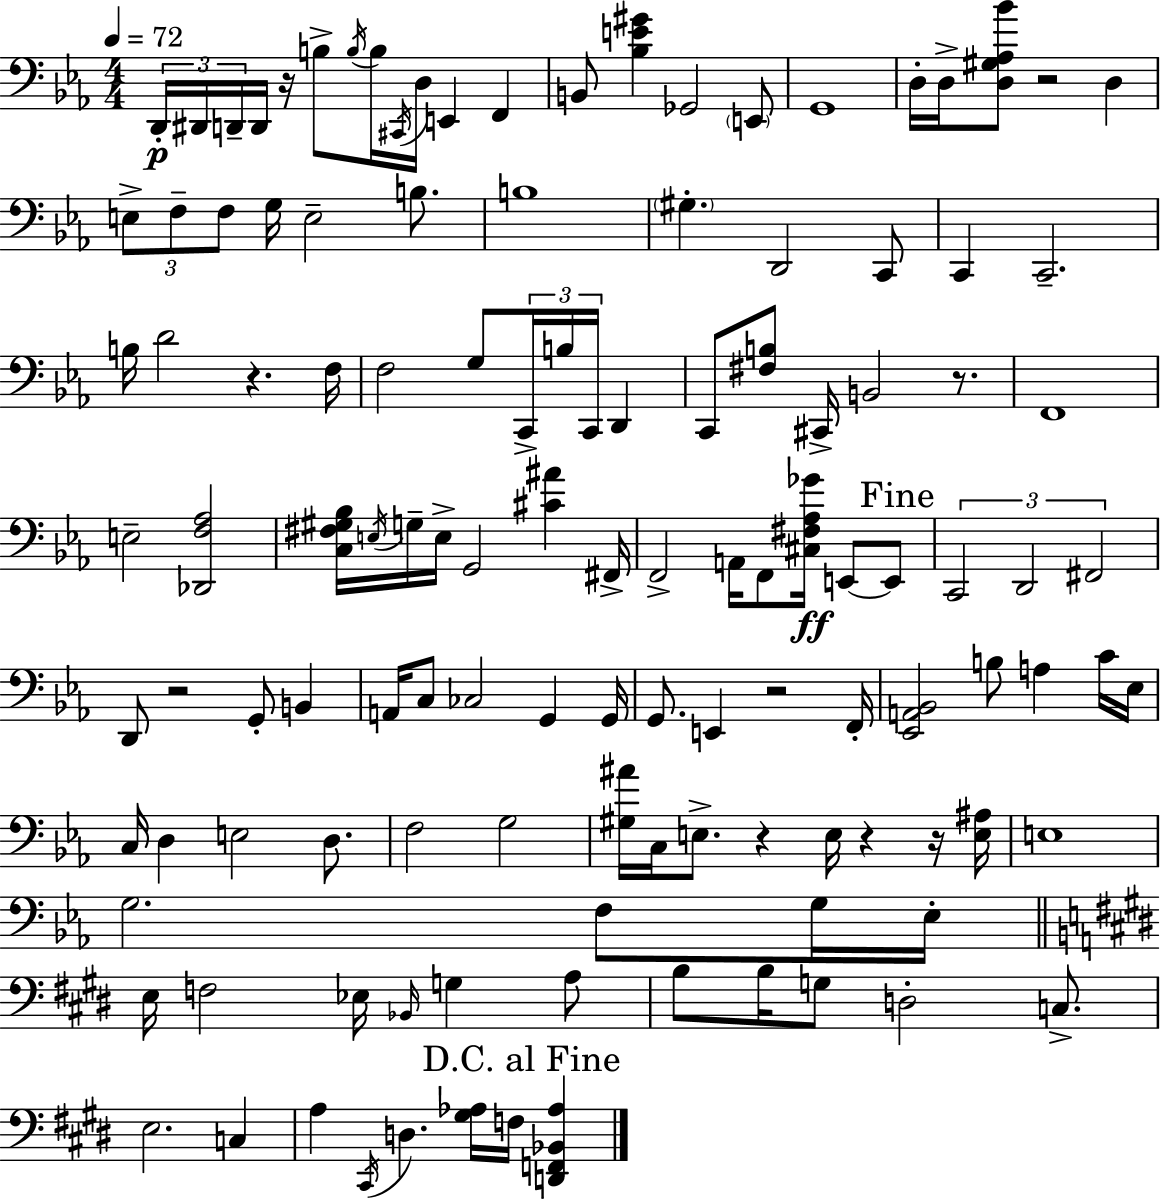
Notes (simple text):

3(D2/s D#2/s D2/s) D2/s R/s B3/e {B3/s} B3/s {C#2/s} D3/s E2/q F2/q B2/e [Bb3,E4,G#4]/q Gb2/h E2/e G2/w D3/s D3/s [D3,G#3,Ab3,Bb4]/e R/h D3/q 3(E3/e F3/e F3/e) G3/s E3/h B3/e. B3/w G#3/q. D2/h C2/e C2/q C2/h. B3/s D4/h R/q. F3/s F3/h G3/e 3(C2/s B3/s C2/s) D2/q C2/e [F#3,B3]/e C#2/s B2/h R/e. F2/w E3/h [Db2,F3,Ab3]/h [C3,F#3,G#3,Bb3]/s {E3/s} G3/s E3/s G2/h [C#4,A#4]/q F#2/s F2/h A2/s F2/e [C#3,F#3,Ab3,Gb4]/s E2/e E2/e 3(C2/h D2/h F#2/h) D2/e R/h G2/e B2/q A2/s C3/e Cb3/h G2/q G2/s G2/e. E2/q R/h F2/s [Eb2,A2,Bb2]/h B3/e A3/q C4/s Eb3/s C3/s D3/q E3/h D3/e. F3/h G3/h [G#3,A#4]/s C3/s E3/e. R/q E3/s R/q R/s [E3,A#3]/s E3/w G3/h. F3/e G3/s Eb3/s E3/s F3/h Eb3/s {Bb2/s} G3/q A3/e B3/e B3/s G3/e D3/h C3/e. E3/h. C3/q A3/q {C#2/s} D3/q. [G#3,Ab3]/s F3/s [D2,F2,Bb2,Ab3]/q